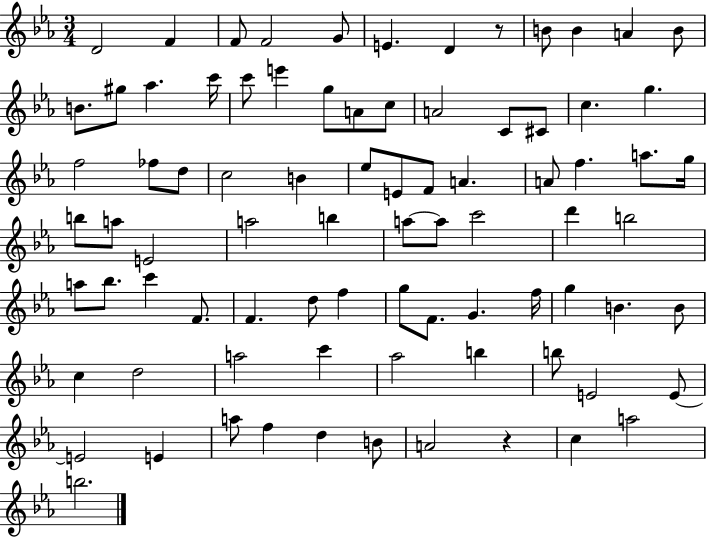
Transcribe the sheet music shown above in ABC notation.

X:1
T:
M:3/4
L:1/8
K:Eb
D4 F2 | F F4 G | =E3 D2 z | =B =B2 =A2 =B |
=B3/2 ^g a3 c'/2 | c' =e'2 g =A c | =A4 C ^C | c3 g3 |
f4 _f d | c4 =B2 | e =E F =A3 | =A f3 =a3/2 g/2 |
=b =a =E4 | =a4 =b2 | =a- =a c'4 | d'2 =b4 |
=a b3/2 c'2 F3/2 | F3 d f2 | g F3/2 G3 f/2 | g2 =B3 =B |
c2 d4 | =a4 c'2 | a4 =b2 | =b =E4 =E- |
=E4 =E2 | =a f2 d2 =B | =A4 z2 | c2 =a4 |
=b6 |]